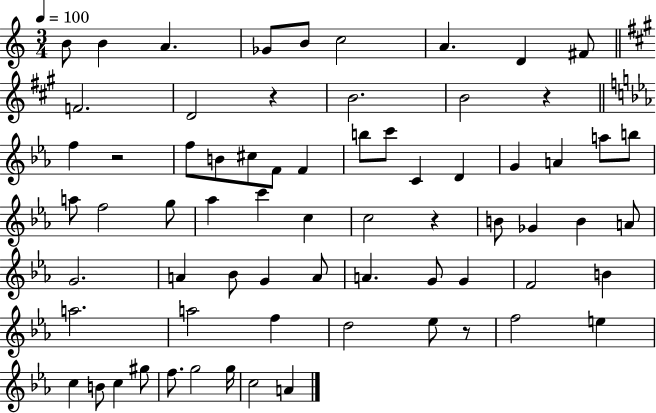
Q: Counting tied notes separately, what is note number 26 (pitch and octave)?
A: A5